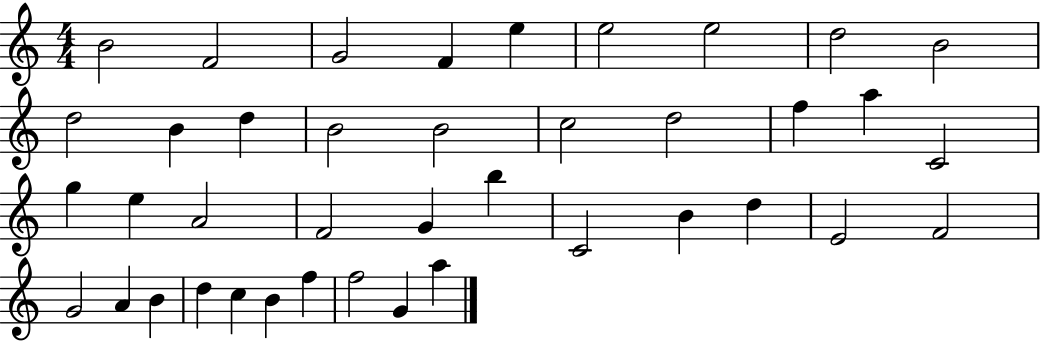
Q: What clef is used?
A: treble